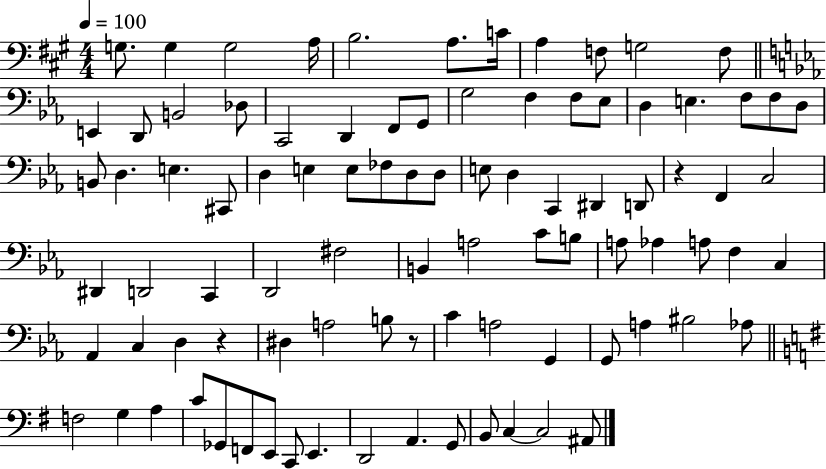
X:1
T:
M:4/4
L:1/8
Q:1/4=100
K:A clef=bass
=G,3/2 =G,2 =G,4 A,/2 | B,6 A,3/2 =C/2 | A,2 =F, =G,4 =F, ||
K:Cm clef=bass
=E,,2 D,, =B,,4 _D, | C,,4 D,,2 F,, G,, | G,4 F,2 F, E, | D,2 =E,3 F, F, D, |
=B,, D,3 =E,3 ^C,, | D,2 =E,2 =E, _F, D, D, | =E, D,2 C,,2 ^D,,2 =D,, | z2 F,,2 C,4 |
^D,,2 =D,,4 C,,2 | D,,4 ^F,4 | =B,,2 =A,4 C =B, | =A, _A,2 =A, F,2 C,2 |
A,,2 C,2 D,2 z2 | ^D,2 =A,4 =B, z | C2 =A,4 G,,2 | G,, =A,2 ^B,4 _A, ||
K:Em clef=bass
=F,4 G,2 A,2 | C _G,, =F,, E,, C,, E,,3 | D,,4 A,,3 G,, | B,, C,2- C,4 ^A,, |]